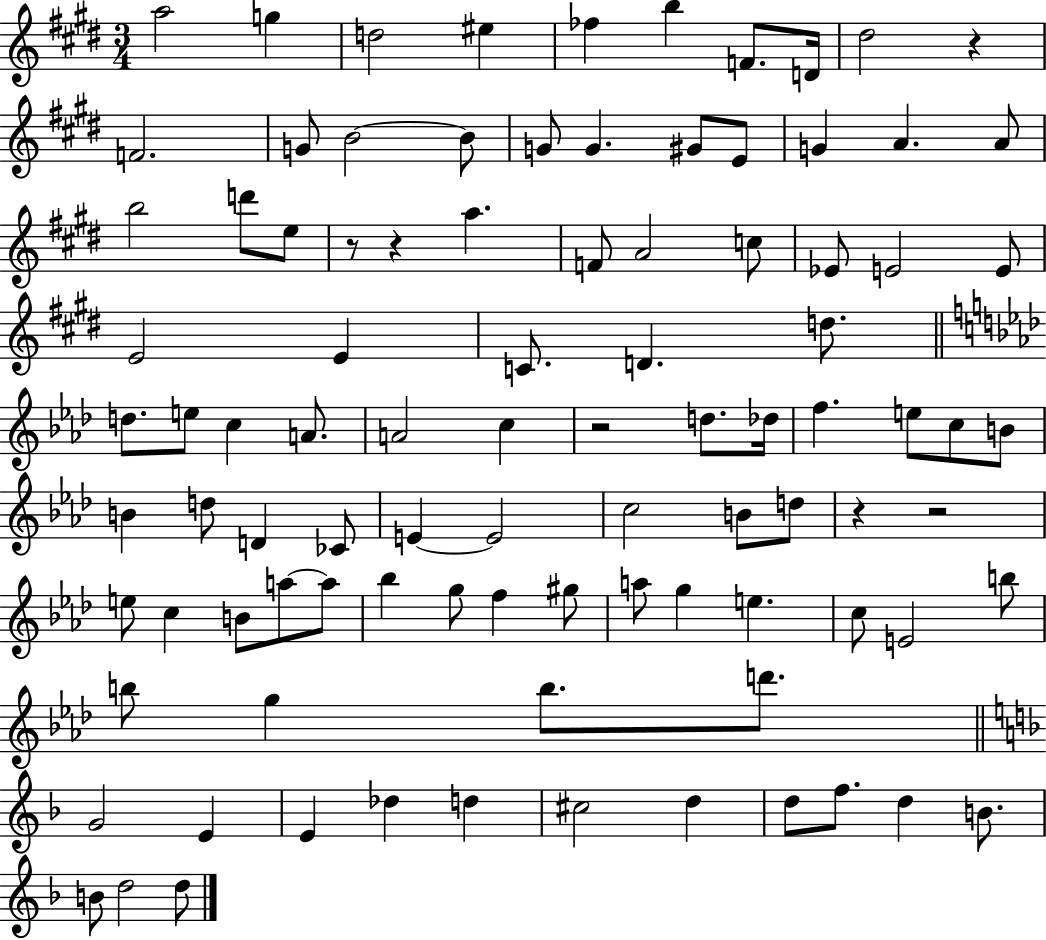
{
  \clef treble
  \numericTimeSignature
  \time 3/4
  \key e \major
  a''2 g''4 | d''2 eis''4 | fes''4 b''4 f'8. d'16 | dis''2 r4 | \break f'2. | g'8 b'2~ b'8 | g'8 g'4. gis'8 e'8 | g'4 a'4. a'8 | \break b''2 d'''8 e''8 | r8 r4 a''4. | f'8 a'2 c''8 | ees'8 e'2 e'8 | \break e'2 e'4 | c'8. d'4. d''8. | \bar "||" \break \key aes \major d''8. e''8 c''4 a'8. | a'2 c''4 | r2 d''8. des''16 | f''4. e''8 c''8 b'8 | \break b'4 d''8 d'4 ces'8 | e'4~ e'2 | c''2 b'8 d''8 | r4 r2 | \break e''8 c''4 b'8 a''8~ a''8 | bes''4 g''8 f''4 gis''8 | a''8 g''4 e''4. | c''8 e'2 b''8 | \break b''8 g''4 b''8. d'''8. | \bar "||" \break \key f \major g'2 e'4 | e'4 des''4 d''4 | cis''2 d''4 | d''8 f''8. d''4 b'8. | \break b'8 d''2 d''8 | \bar "|."
}